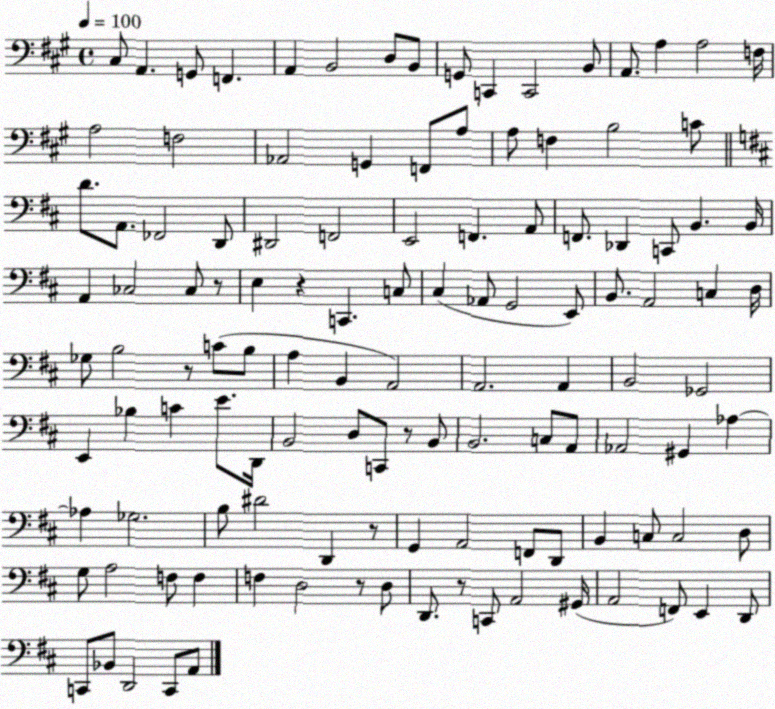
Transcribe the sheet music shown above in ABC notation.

X:1
T:
M:C
L:1/8
Q:1/4=100
K:A clef=bass
C, A,,3 =G,, =F,,3 | A,,2 B,,4 D, B,, | =G,, =C,,2 =C,,4 B,, | A,,3/2 A,2 A,4 =F,/2 |
A,4 =F,4 | _A,,4 =G,,2 =F,, =A, | A, =F,2 B,4 =C ||
K:Bm clef=bass
D3/2 A,,3/2 _F,,4 D,, | ^D,,4 =F,,4 | E,,4 =F,,3 A,, | =F,,3/2 _D,,2 =C,, B,,3 B,,/2 |
A,,2 _C,4 _C, z | E,2 z2 =C,,3 =C, | (C,2 _A,, G,,4 E,,) | B,,3/2 A,,4 =C,2 D,/2 |
_G, B,4 z (=C B, | A,2 B,,2 A,,4) | A,,6 A,,2 | B,,4 _G,,4 |
E,,2 _B,2 =C2 E3/2 D,,/2 | B,,4 D, =C,, z B,, | B,,6 =C, A,, | _A,,4 ^G,,2 _A,2- |
_A,2 _G,6 | B, ^D4 =D,,2 z | G,,2 A,,4 =F,, D,, | B,,2 =C, =C,4 D, |
G, A,4 =F, =F,2 | =F,2 D,4 z D, | D,,3/2 z =C,, A,,4 (^G,,/2 | A,,4 =F,,) E,,2 D,, |
=C,, _B,, D,,4 =C,, A,, |]